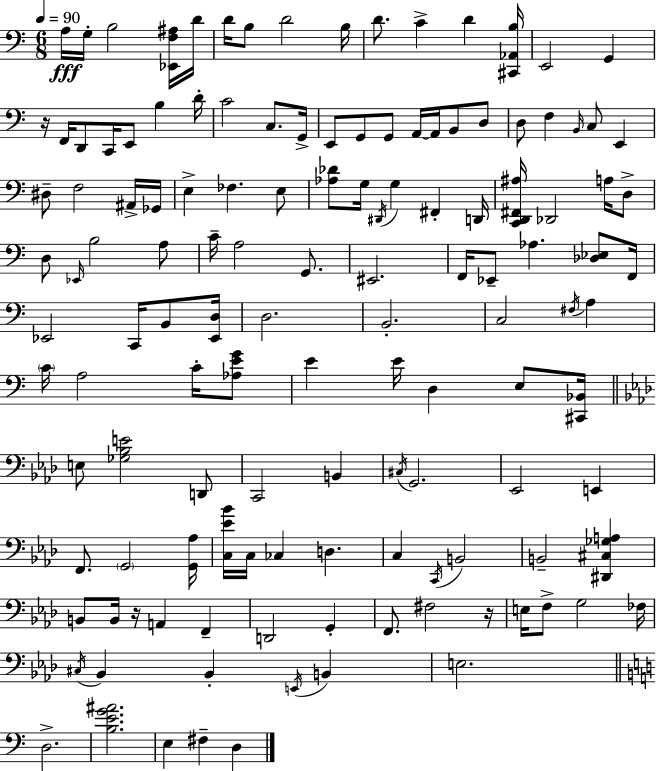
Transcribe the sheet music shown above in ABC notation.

X:1
T:
M:6/8
L:1/8
Q:1/4=90
K:C clef=bass
!fff!A,/2 .G,/2 B,4 [_E,,F,^A,]/2 D/2 | D/2 B, D4 B,/2 | D3/2 !accent!C2 D2 [^C,,_A,,B,]/2 | E,,4 G,,2 |
z/2 F,,/2 D,, C,,/2 E,, B,2 .D/2 | C4 C,3/2 !accent!G,,/2 | E,, G,, G,, A,,/2- A,,/2 B,, D, | D, F,2 {B,,/2} C, E,,2 |
!tenuto!^D, F,4 !accent!^A,,/2 _G,,/2 | !accent!E,2 _F,3 E, | [_A,_D] G,/2 {/^D,,/2} G,2 .^F,,2 =D,,/2 | [C,,D,,^F,,^A,]/2 _D,,4 =A,/2 !accent!=D, |
D, {_E,,/2} B,4 A, | !tenuto!C/2 A,4 G,,3/2 | ^E,,6 | F,,/2 !tenuto!_E,, _A,3 [_D,_E,] F,,/2 |
_E,,4 C,,/2 B,, [_E,,D,]/2 | D,6 | .B,,6 | C,4 {/^F,/2} A,2 |
C/2 A,4 .C/2 [_A,EG] | E2 E/2 D,2 E, [^C,,_B,,]/2 ||
K:Ab clef=bass
=E, [_G,B,=E]4 =D,, | C,,4 =B,,2 | {/^C,/2} G,,6 | E,,4 =E,,2 |
F,,3/2 G,,4 [G,,A,]/2 | [C,EB]/2 C,/2 _C,2 =D,3 | C,2 {/C,,/2} =B,,4 | !tenuto!=B,,4 [^D,,^C,_G,=A,]2 |
=B,, =B,,/2 z/2 =A,,2 !tenuto!F,,2 | =D,,4 .G,,2 | F,,3/2 ^F,4 z/2 | =E,/2 !accent!F, G,4 _F,/2 |
{/^C,/2} B,,2 .B,,2 {/=E,,/2} =B,,2 | =E,6 ||
K:C clef=bass
!accent!D,6 | [B,EG^A]6 | E,2 !tenuto!^F,2 D,2 |]